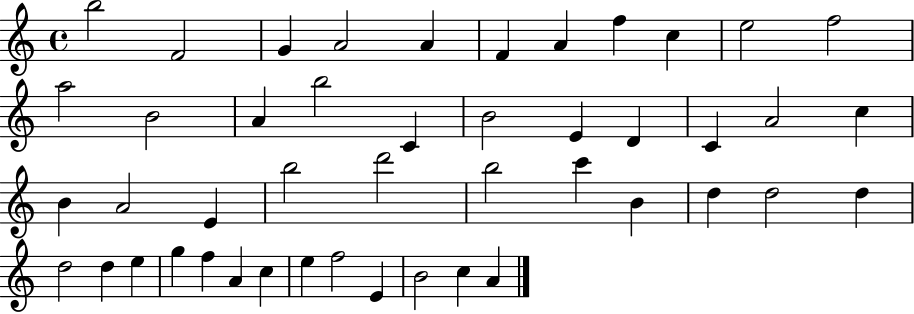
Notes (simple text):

B5/h F4/h G4/q A4/h A4/q F4/q A4/q F5/q C5/q E5/h F5/h A5/h B4/h A4/q B5/h C4/q B4/h E4/q D4/q C4/q A4/h C5/q B4/q A4/h E4/q B5/h D6/h B5/h C6/q B4/q D5/q D5/h D5/q D5/h D5/q E5/q G5/q F5/q A4/q C5/q E5/q F5/h E4/q B4/h C5/q A4/q